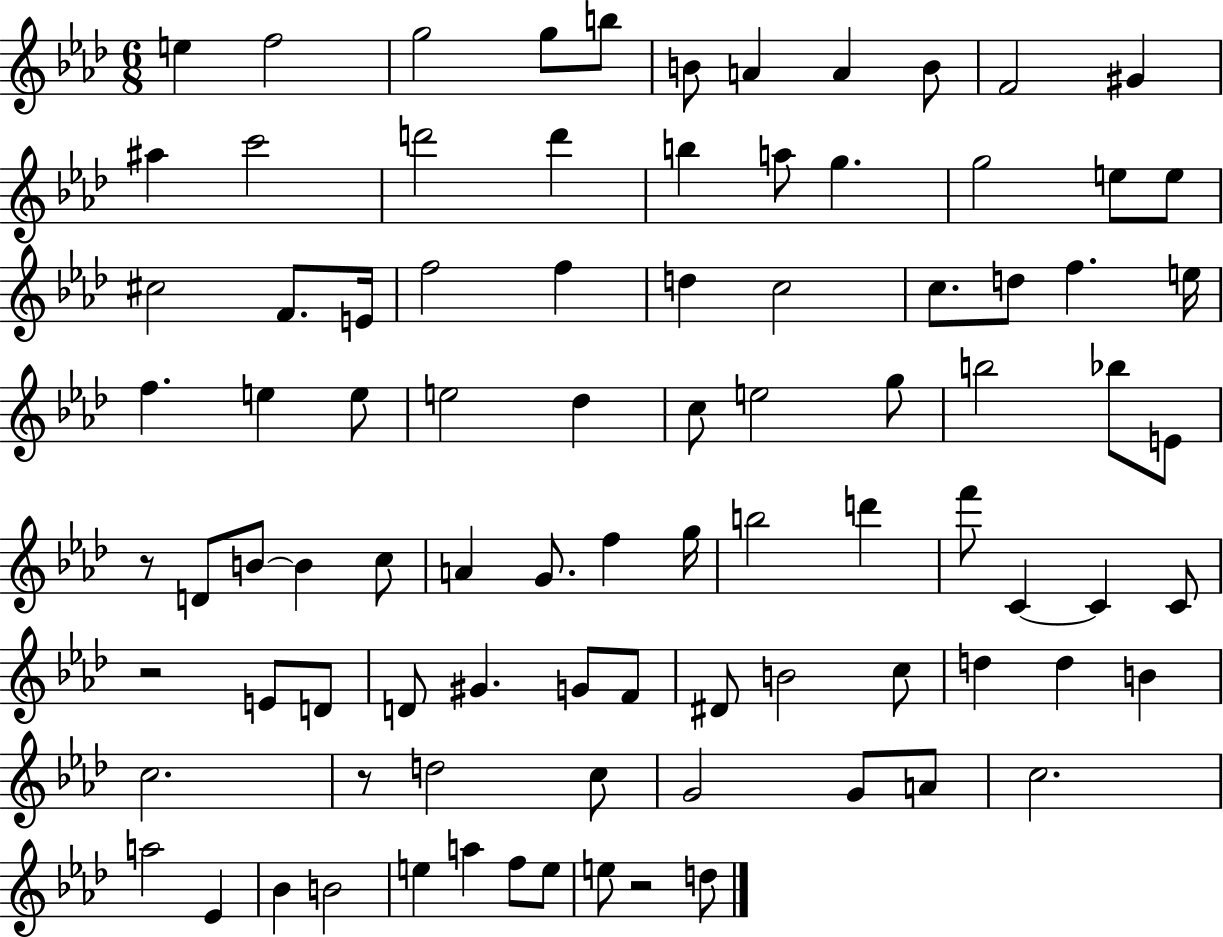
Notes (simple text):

E5/q F5/h G5/h G5/e B5/e B4/e A4/q A4/q B4/e F4/h G#4/q A#5/q C6/h D6/h D6/q B5/q A5/e G5/q. G5/h E5/e E5/e C#5/h F4/e. E4/s F5/h F5/q D5/q C5/h C5/e. D5/e F5/q. E5/s F5/q. E5/q E5/e E5/h Db5/q C5/e E5/h G5/e B5/h Bb5/e E4/e R/e D4/e B4/e B4/q C5/e A4/q G4/e. F5/q G5/s B5/h D6/q F6/e C4/q C4/q C4/e R/h E4/e D4/e D4/e G#4/q. G4/e F4/e D#4/e B4/h C5/e D5/q D5/q B4/q C5/h. R/e D5/h C5/e G4/h G4/e A4/e C5/h. A5/h Eb4/q Bb4/q B4/h E5/q A5/q F5/e E5/e E5/e R/h D5/e